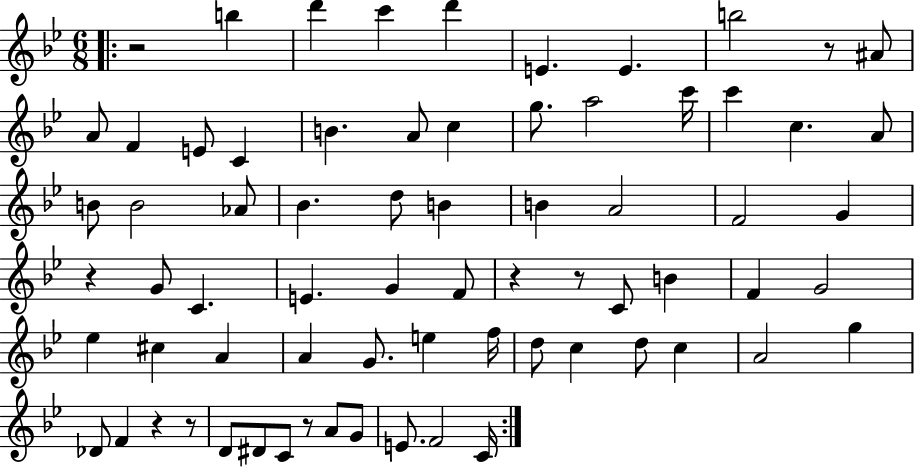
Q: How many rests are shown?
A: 8